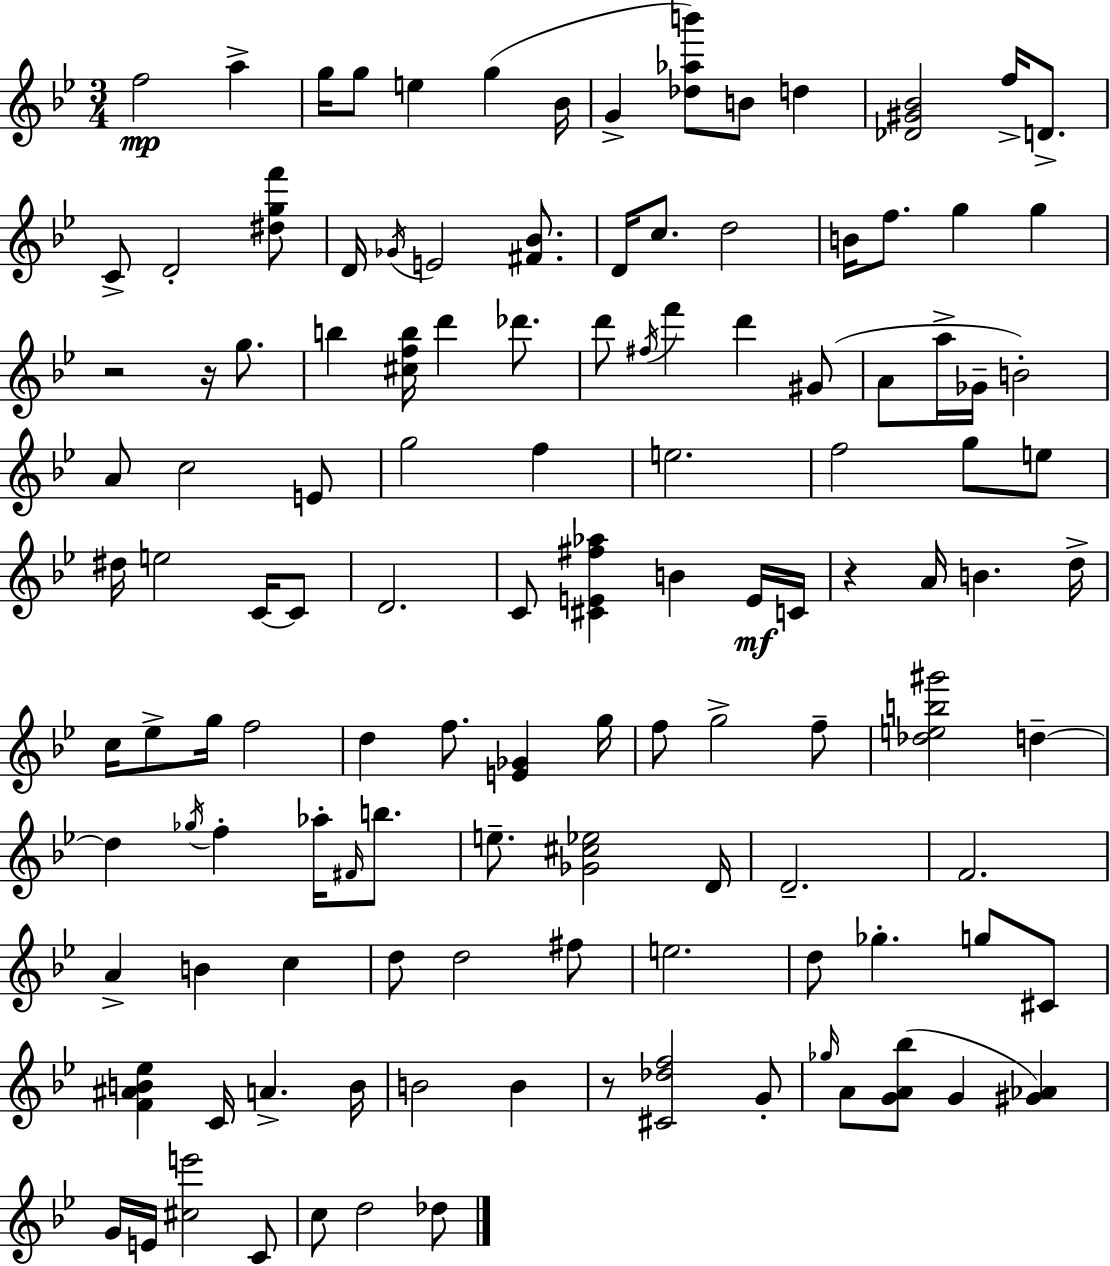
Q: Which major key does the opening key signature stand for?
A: Bb major